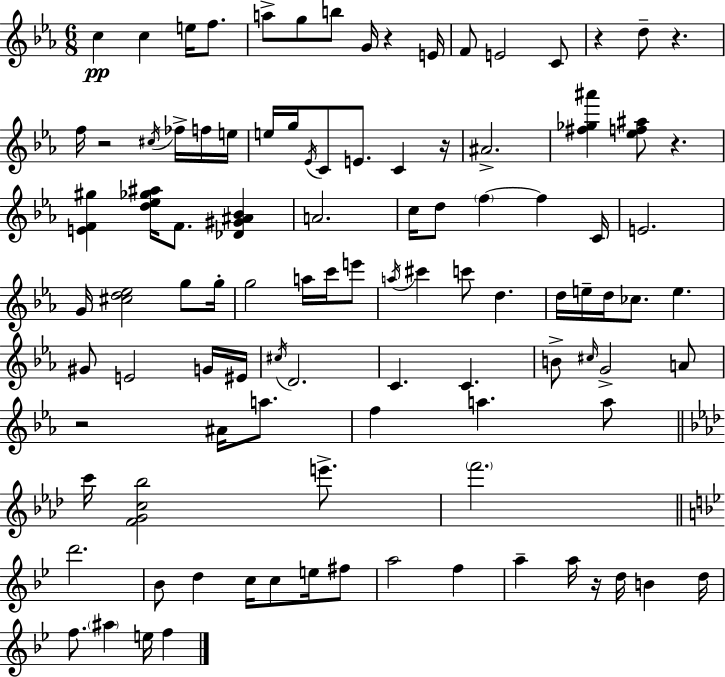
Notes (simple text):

C5/q C5/q E5/s F5/e. A5/e G5/e B5/e G4/s R/q E4/s F4/e E4/h C4/e R/q D5/e R/q. F5/s R/h {C#5/s} Fb5/s F5/s E5/s E5/s G5/s {Eb4/s} C4/e E4/e. C4/q R/s A#4/h. [F#5,Gb5,A#6]/q [Eb5,F5,A#5]/e R/q. [E4,F4,G#5]/q [D5,Eb5,Gb5,A#5]/s F4/e. [Db4,G#4,A#4,Bb4]/q A4/h. C5/s D5/e F5/q F5/q C4/s E4/h. G4/s [C#5,D5,Eb5]/h G5/e G5/s G5/h A5/s C6/s E6/e {A5/s} C#6/q C6/e D5/q. D5/s E5/s D5/s Cb5/e. E5/q. G#4/e E4/h G4/s E#4/s {C#5/s} D4/h. C4/q. C4/q. B4/e {C#5/s} G4/h A4/e R/h A#4/s A5/e. F5/q A5/q. A5/e C6/s [F4,G4,C5,Bb5]/h E6/e. F6/h. D6/h. Bb4/e D5/q C5/s C5/e E5/s F#5/e A5/h F5/q A5/q A5/s R/s D5/s B4/q D5/s F5/e. A#5/q E5/s F5/q